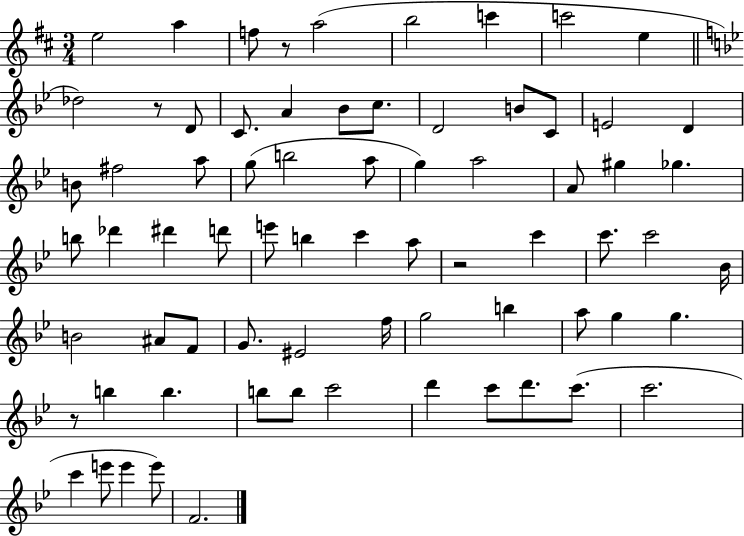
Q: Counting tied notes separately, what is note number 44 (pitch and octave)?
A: A#4